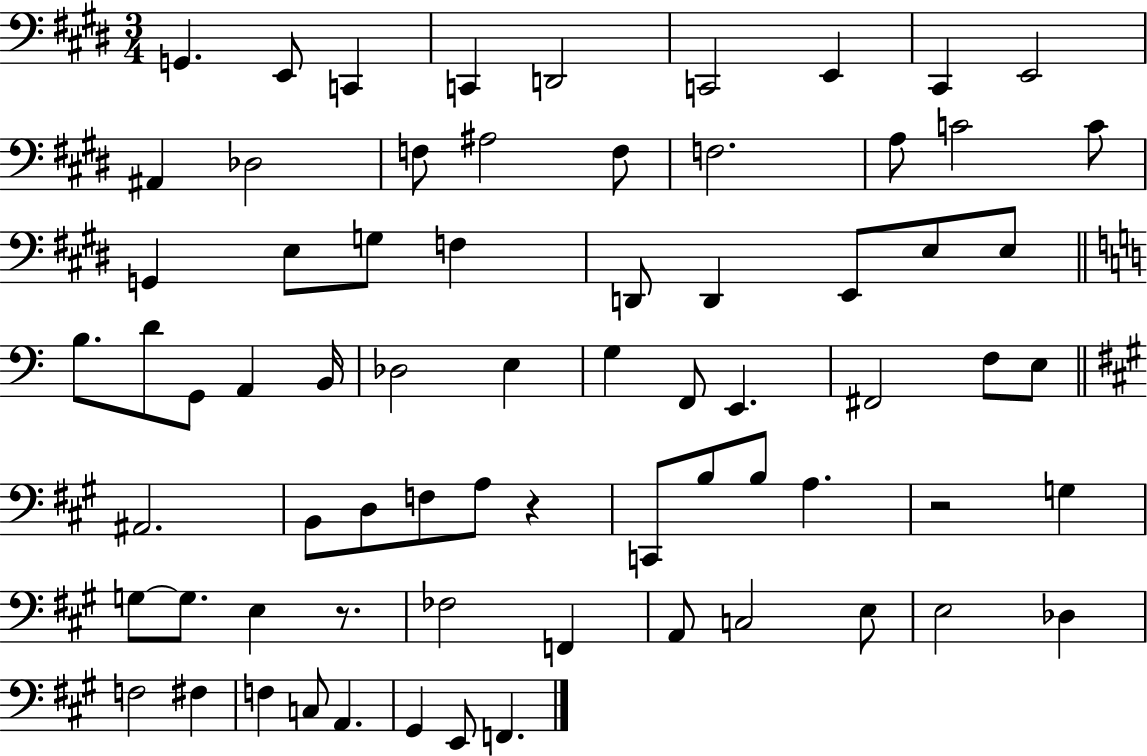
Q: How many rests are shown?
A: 3